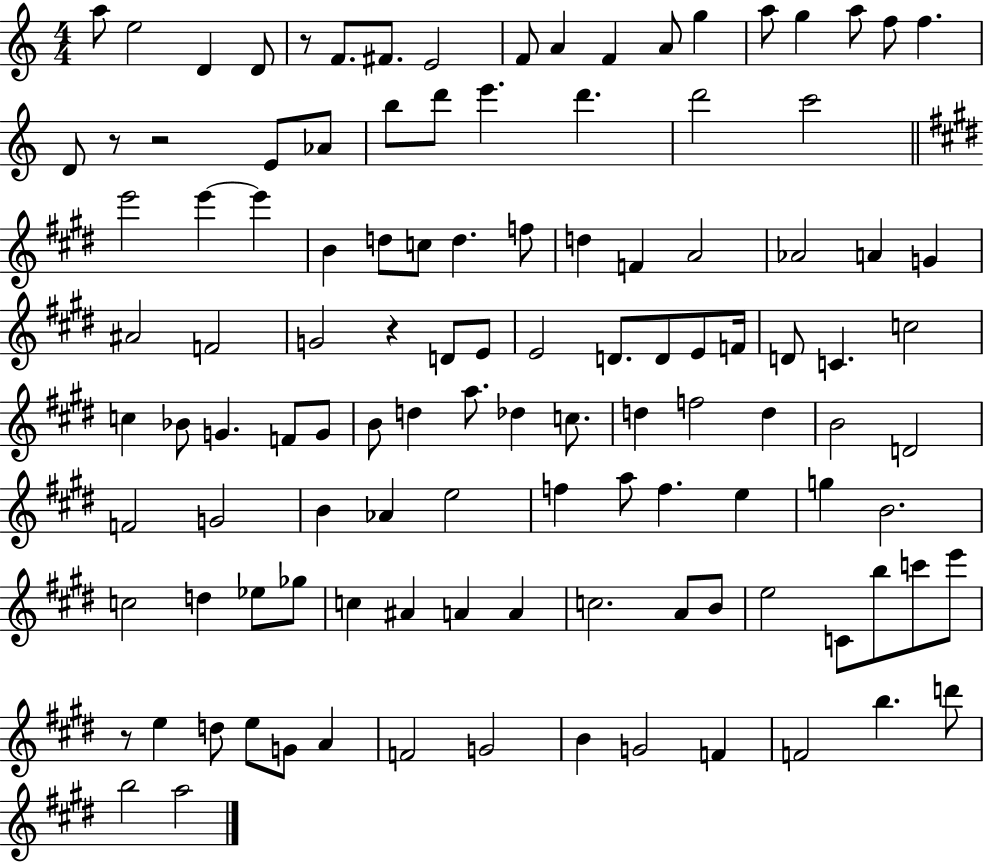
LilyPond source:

{
  \clef treble
  \numericTimeSignature
  \time 4/4
  \key c \major
  a''8 e''2 d'4 d'8 | r8 f'8. fis'8. e'2 | f'8 a'4 f'4 a'8 g''4 | a''8 g''4 a''8 f''8 f''4. | \break d'8 r8 r2 e'8 aes'8 | b''8 d'''8 e'''4. d'''4. | d'''2 c'''2 | \bar "||" \break \key e \major e'''2 e'''4~ e'''4 | b'4 d''8 c''8 d''4. f''8 | d''4 f'4 a'2 | aes'2 a'4 g'4 | \break ais'2 f'2 | g'2 r4 d'8 e'8 | e'2 d'8. d'8 e'8 f'16 | d'8 c'4. c''2 | \break c''4 bes'8 g'4. f'8 g'8 | b'8 d''4 a''8. des''4 c''8. | d''4 f''2 d''4 | b'2 d'2 | \break f'2 g'2 | b'4 aes'4 e''2 | f''4 a''8 f''4. e''4 | g''4 b'2. | \break c''2 d''4 ees''8 ges''8 | c''4 ais'4 a'4 a'4 | c''2. a'8 b'8 | e''2 c'8 b''8 c'''8 e'''8 | \break r8 e''4 d''8 e''8 g'8 a'4 | f'2 g'2 | b'4 g'2 f'4 | f'2 b''4. d'''8 | \break b''2 a''2 | \bar "|."
}